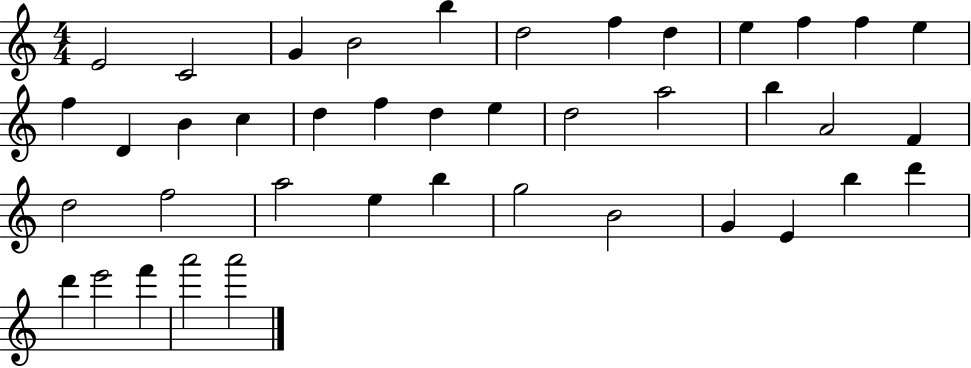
E4/h C4/h G4/q B4/h B5/q D5/h F5/q D5/q E5/q F5/q F5/q E5/q F5/q D4/q B4/q C5/q D5/q F5/q D5/q E5/q D5/h A5/h B5/q A4/h F4/q D5/h F5/h A5/h E5/q B5/q G5/h B4/h G4/q E4/q B5/q D6/q D6/q E6/h F6/q A6/h A6/h